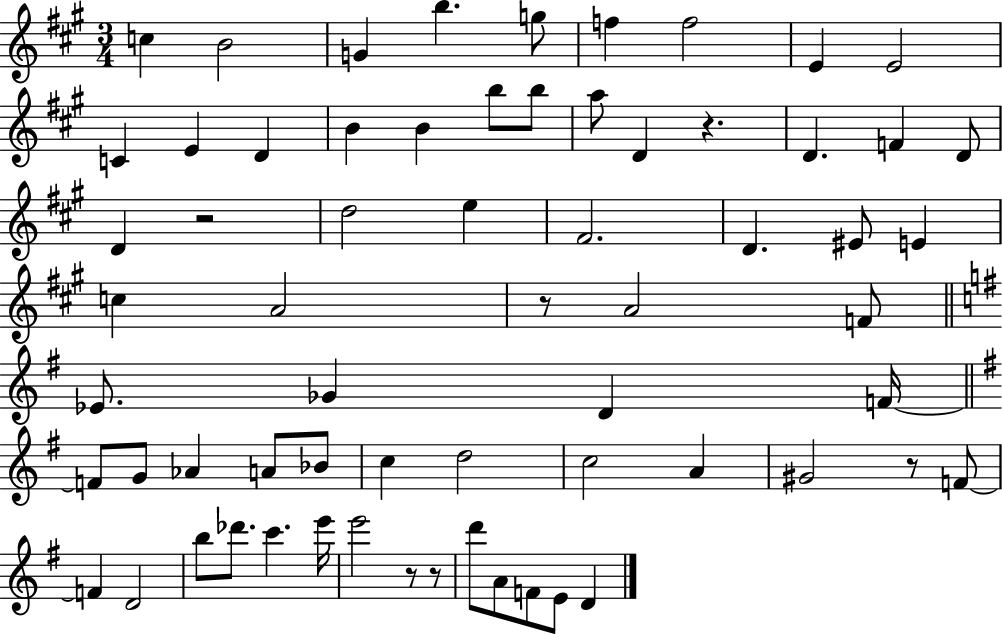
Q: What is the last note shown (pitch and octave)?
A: D4